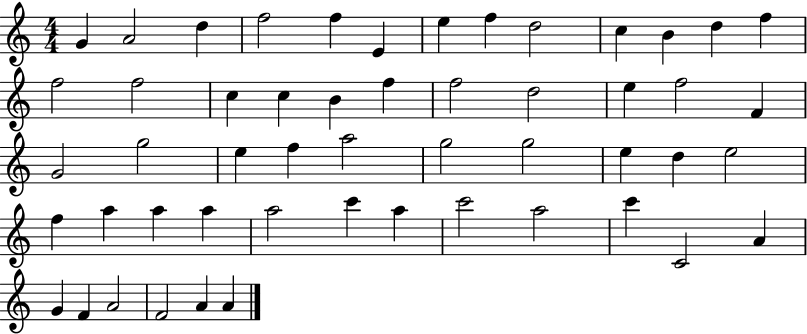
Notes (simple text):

G4/q A4/h D5/q F5/h F5/q E4/q E5/q F5/q D5/h C5/q B4/q D5/q F5/q F5/h F5/h C5/q C5/q B4/q F5/q F5/h D5/h E5/q F5/h F4/q G4/h G5/h E5/q F5/q A5/h G5/h G5/h E5/q D5/q E5/h F5/q A5/q A5/q A5/q A5/h C6/q A5/q C6/h A5/h C6/q C4/h A4/q G4/q F4/q A4/h F4/h A4/q A4/q